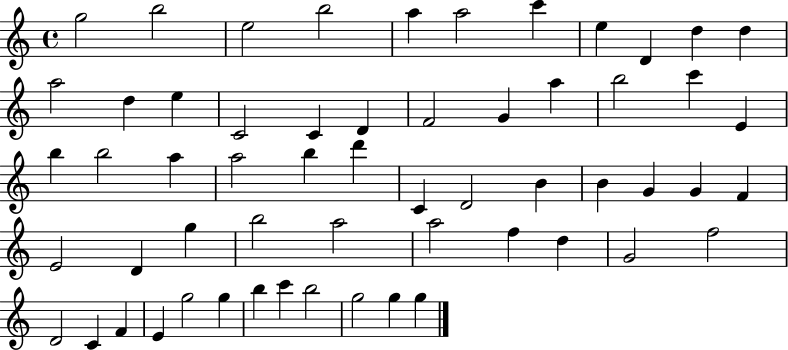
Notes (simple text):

G5/h B5/h E5/h B5/h A5/q A5/h C6/q E5/q D4/q D5/q D5/q A5/h D5/q E5/q C4/h C4/q D4/q F4/h G4/q A5/q B5/h C6/q E4/q B5/q B5/h A5/q A5/h B5/q D6/q C4/q D4/h B4/q B4/q G4/q G4/q F4/q E4/h D4/q G5/q B5/h A5/h A5/h F5/q D5/q G4/h F5/h D4/h C4/q F4/q E4/q G5/h G5/q B5/q C6/q B5/h G5/h G5/q G5/q